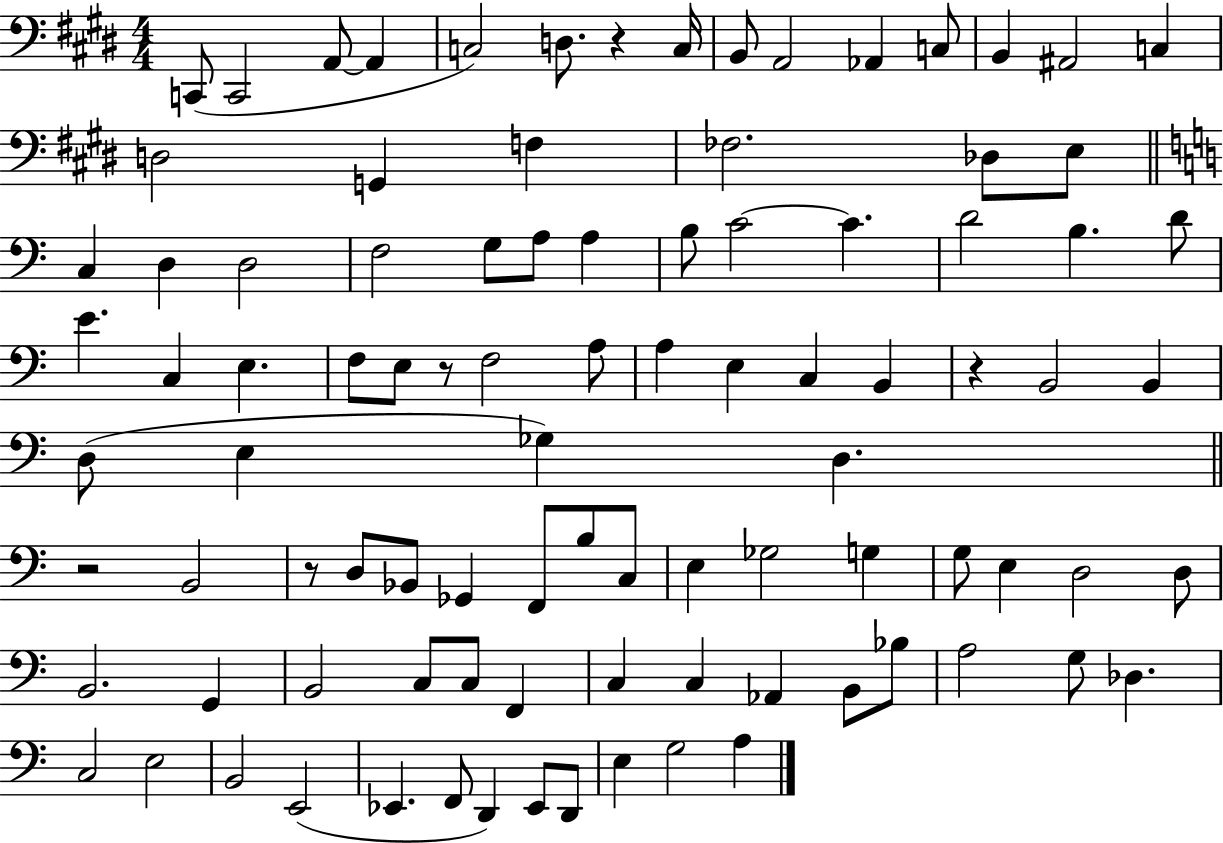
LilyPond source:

{
  \clef bass
  \numericTimeSignature
  \time 4/4
  \key e \major
  c,8( c,2 a,8~ a,4 | c2) d8. r4 c16 | b,8 a,2 aes,4 c8 | b,4 ais,2 c4 | \break d2 g,4 f4 | fes2. des8 e8 | \bar "||" \break \key c \major c4 d4 d2 | f2 g8 a8 a4 | b8 c'2~ c'4. | d'2 b4. d'8 | \break e'4. c4 e4. | f8 e8 r8 f2 a8 | a4 e4 c4 b,4 | r4 b,2 b,4 | \break d8( e4 ges4) d4. | \bar "||" \break \key c \major r2 b,2 | r8 d8 bes,8 ges,4 f,8 b8 c8 | e4 ges2 g4 | g8 e4 d2 d8 | \break b,2. g,4 | b,2 c8 c8 f,4 | c4 c4 aes,4 b,8 bes8 | a2 g8 des4. | \break c2 e2 | b,2 e,2( | ees,4. f,8 d,4) ees,8 d,8 | e4 g2 a4 | \break \bar "|."
}